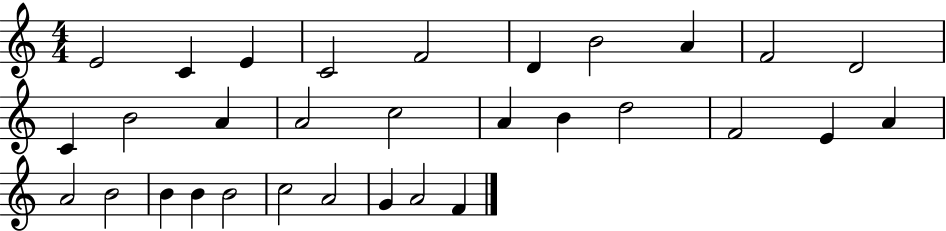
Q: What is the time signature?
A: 4/4